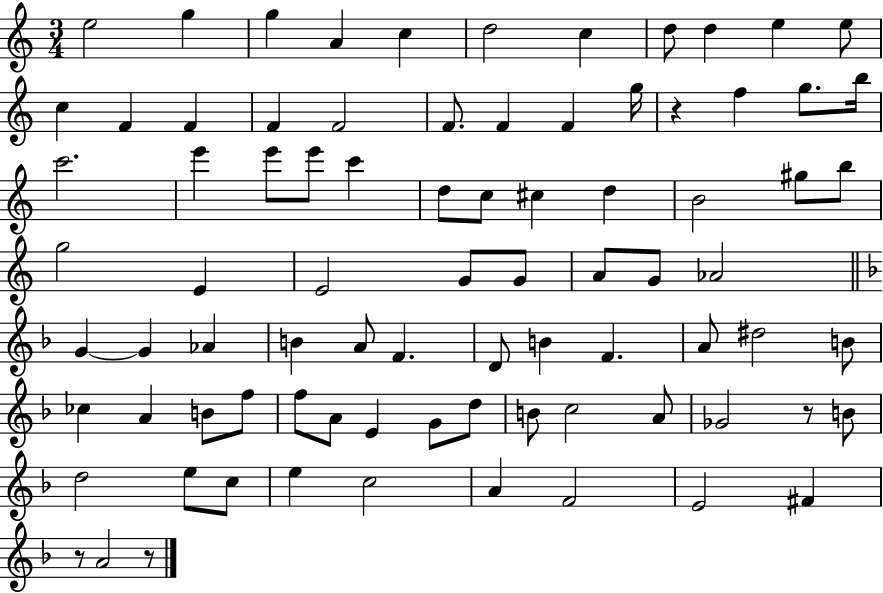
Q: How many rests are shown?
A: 4